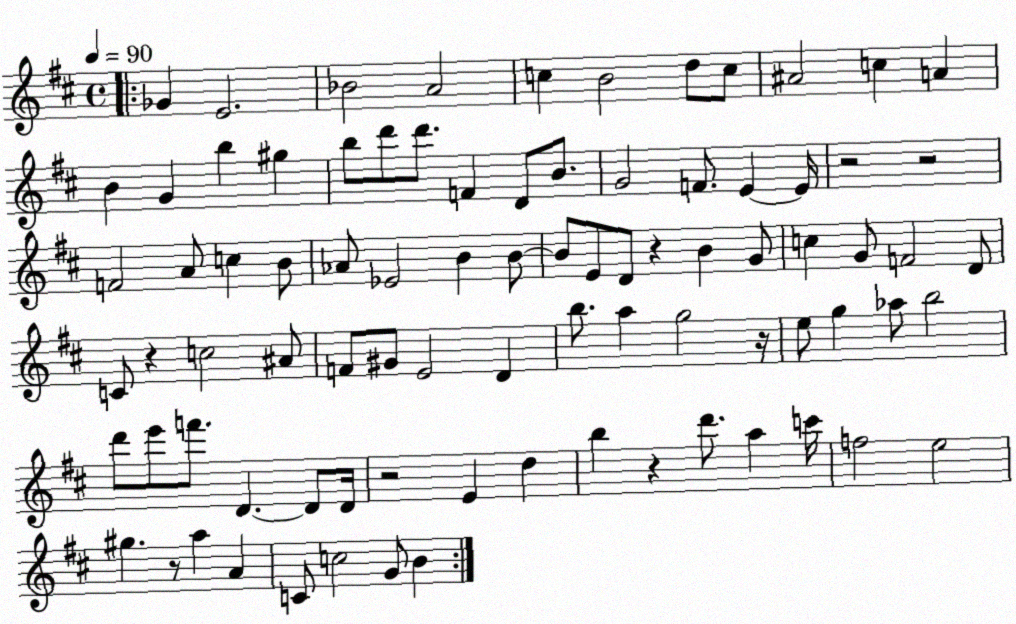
X:1
T:
M:C
L:1/8
Q:1/4=90
K:D
|: _G2 E6 | _B4 A4 | =c2 B4 d =c | ^A4 =c2 =A2 |
B2 G2 b2 ^g2 | b d' d'3/2 =F2 D B3/2 | G4 =F3/2 E2- E/2 | z4 z4 |
=F4 A =c2 B | _A _E4 B2 B- | B E D z2 B2 G | =c2 G =F4 D |
=C z2 =c4 ^A | =F ^G E4 D2 | b3/2 a2 g4 z/2 | e g2 _a b4 |
d' e' =f'3/2 D3- D D/2 | z4 E2 d2 | b2 z2 d'3/2 a2 =c'/2 | =f4 e4 |
^g3 z a2 A2 | =C =c4 G B2 :|